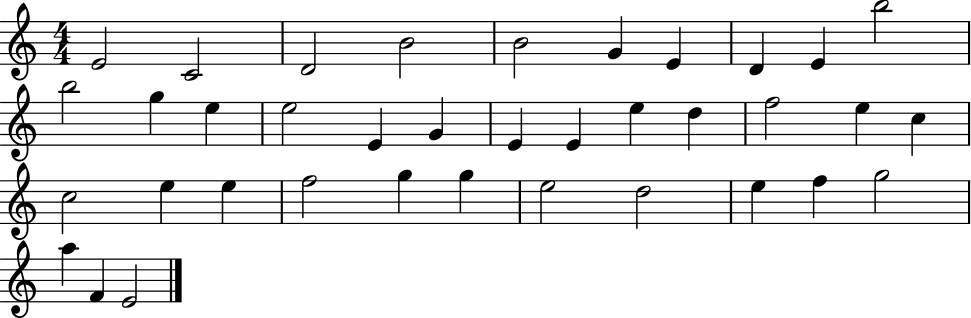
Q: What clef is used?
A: treble